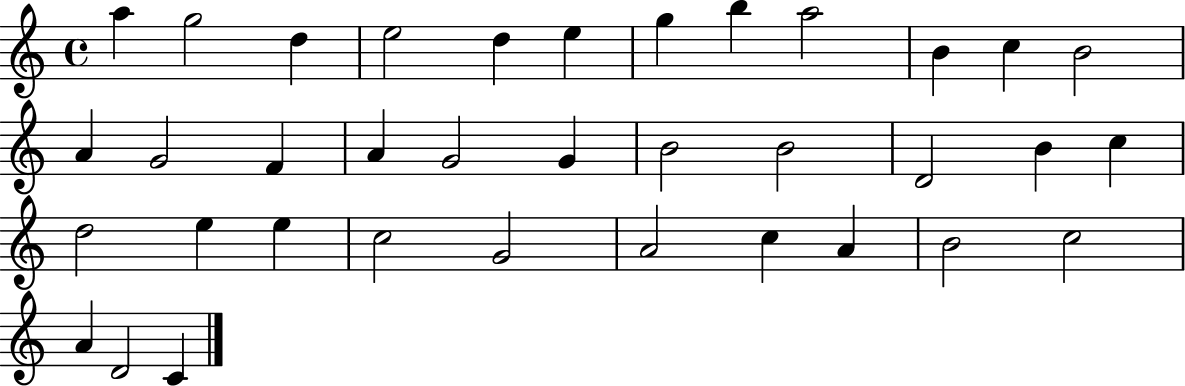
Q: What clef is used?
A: treble